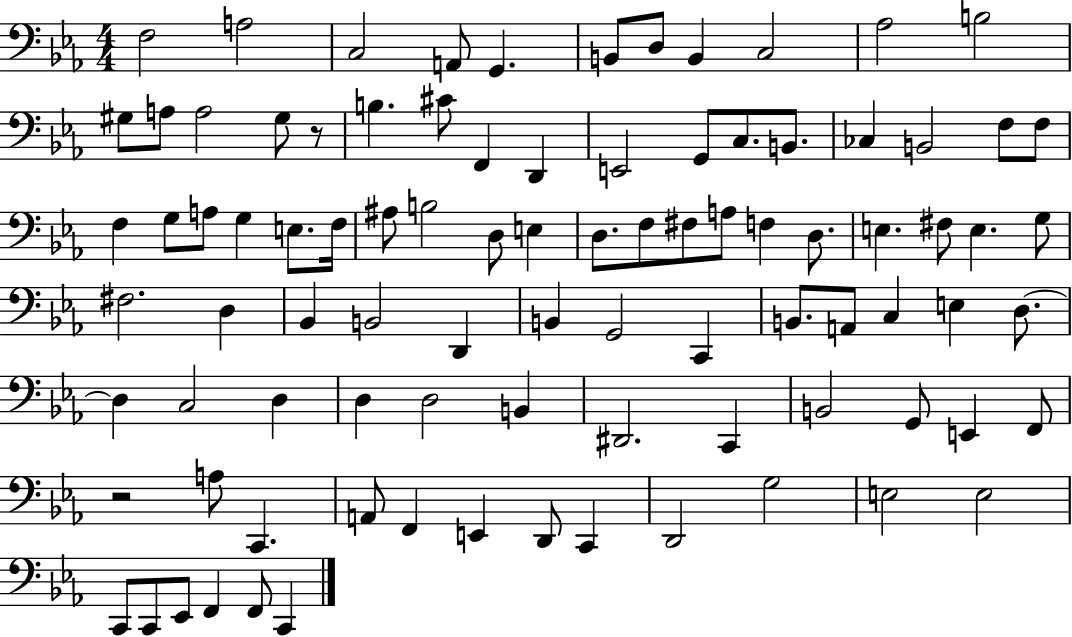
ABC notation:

X:1
T:
M:4/4
L:1/8
K:Eb clef=bass
F,4 =A,4 | C,4 =A,, G,,3 | =B,, D, =B,,2 C,4 | A,4 =B,4 |
^G, =A, =A,4 ^G, z | =B,3 ^C F,,2 D,,2 | =E,,4 G,, C,3/2 =B,,3/2 | _C,2 =B,,4 F, F, |
F,2 G, =A, G,2 =E,3/2 F,/2 | ^A, =B,4 D, =E,2 | D,3/2 F, ^F, =A, =F,2 D,3/2 | =E,3 ^F, =E,3 G, |
^F,6 D,2 | B,,2 =B,,4 D,,2 | =B,,2 G,,4 C,,2 | =B,,3/2 =A,, C,2 =E,2 D,3/2- |
D,2 C,4 D,2 | D,2 D,4 =B,,2 | ^D,,6 C,,2 | =B,,4 G,, =E,,2 F,, |
z4 =A, C,,3 | =A,, F,,2 =E,,2 D,, C,,2 | D,,4 G,4 | =E,4 =E,4 |
C,, C,, E,, F,,2 F,, C,,2 |]